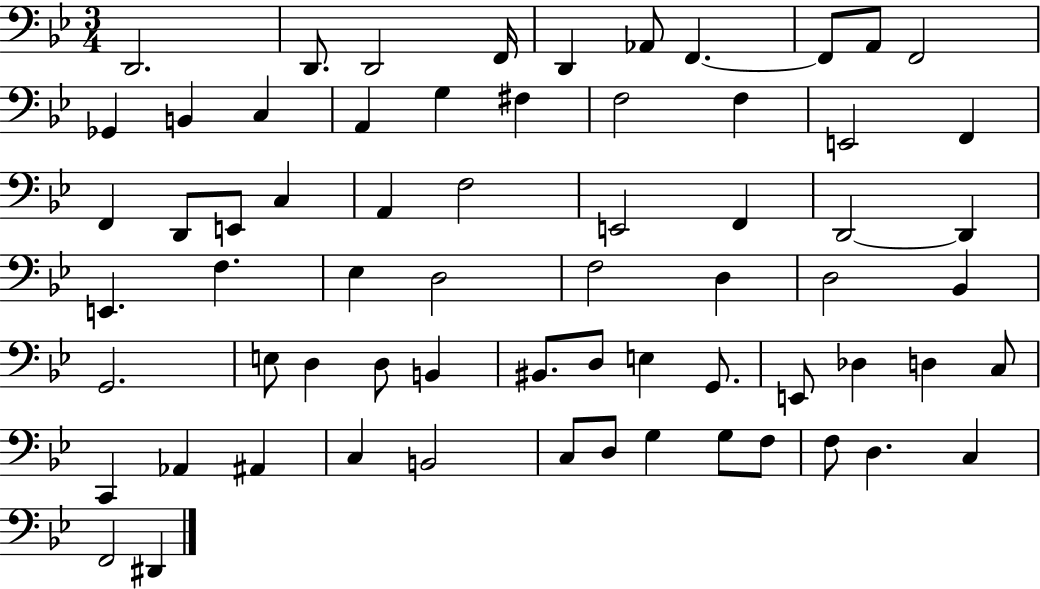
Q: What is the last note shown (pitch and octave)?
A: D#2